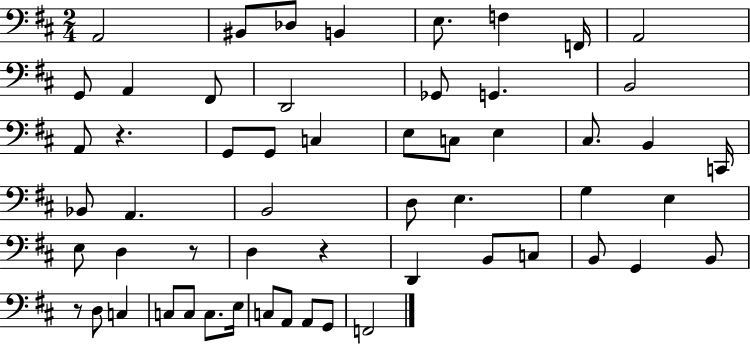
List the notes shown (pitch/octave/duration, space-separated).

A2/h B#2/e Db3/e B2/q E3/e. F3/q F2/s A2/h G2/e A2/q F#2/e D2/h Gb2/e G2/q. B2/h A2/e R/q. G2/e G2/e C3/q E3/e C3/e E3/q C#3/e. B2/q C2/s Bb2/e A2/q. B2/h D3/e E3/q. G3/q E3/q E3/e D3/q R/e D3/q R/q D2/q B2/e C3/e B2/e G2/q B2/e R/e D3/e C3/q C3/e C3/e C3/e. E3/s C3/e A2/e A2/e G2/e F2/h